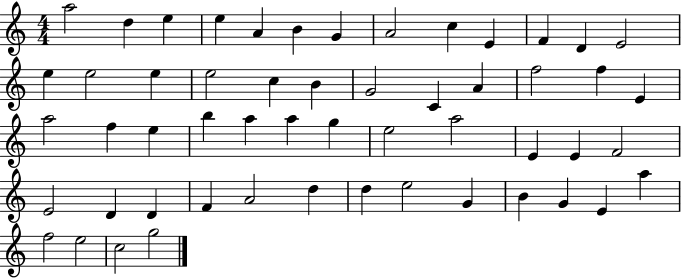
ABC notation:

X:1
T:
M:4/4
L:1/8
K:C
a4 d2 e2 | e2 A2 B2 G2 | A4 c2 E2 | F2 D2 E4 |
e2 e4 e2 | e4 c2 B2 | G4 C2 A2 | f4 f2 E2 |
a4 f2 e2 | b2 a2 a2 g2 | e4 a4 | E2 E2 F4 |
E4 D2 D2 | F2 A4 d2 | d2 e4 G2 | B2 G2 E2 a2 |
f4 e4 | c4 g4 |]